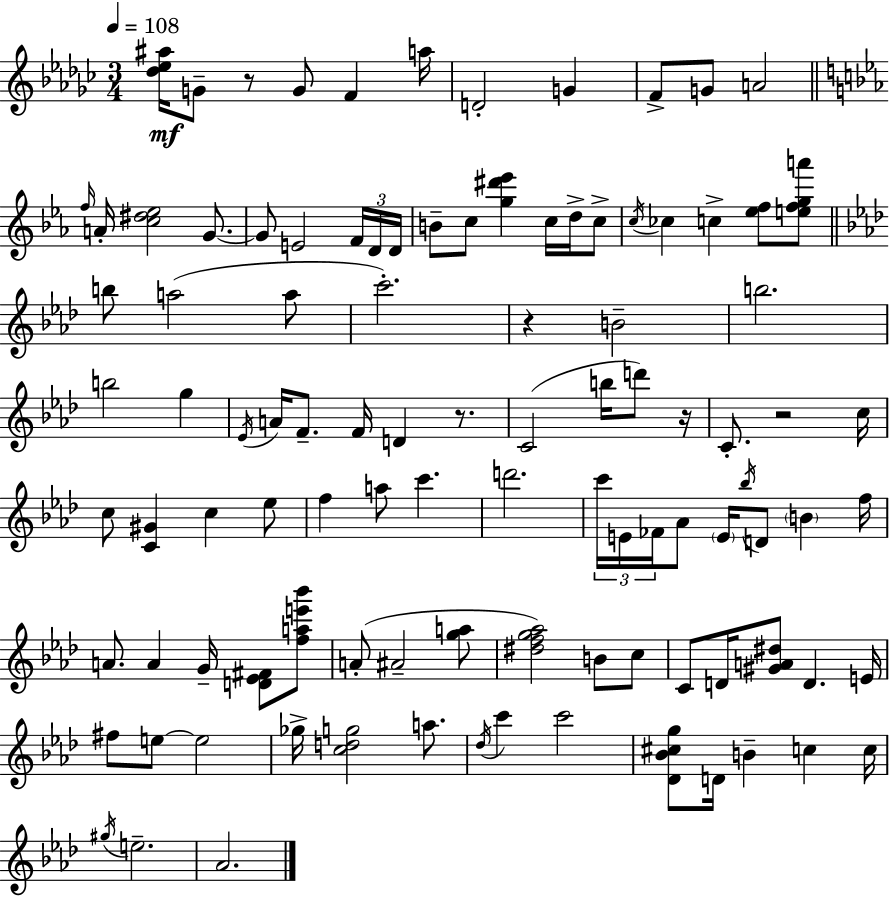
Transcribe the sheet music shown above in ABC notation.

X:1
T:
M:3/4
L:1/8
Q:1/4=108
K:Ebm
!mf![de^a]/2 !tenuto!=G z =G F2 =a/2 | .=D4 =G2 | !accent!F =G =A4 ||
K:Cm
{f/2} .=A/2 [c^de]4 G3/2- | G =E4 (3F/2 D/2 D/2 | !tenuto!=B c [g^d'e']2 c/2 !accent!=d/2 !accent!c | {/c/2} _c2 !accent!=c2 [ef] [=efg=a'] ||
K:Ab
=b (=a4 =a | .c'6) | z2 !tenuto!=B4 | =b6 |
=b4 g2 | {/E/2} =A/2 !tenuto!F3/2 F/2 =D2 z3/2 | (C4 =b/2 =d') z/2 | .C3/2 z4 c/2 |
c [C^G]2 c2 e | f2 =a c'3 | =d'6 | (3c'/2 =E/2 _F/2 A =E/2 {/b/2} =D =B2 =f/2 |
=A3/2 =A2 !tenuto!G/2 [=DE^F] [=f=a=e'b'] | (.=A !tenuto!^A4 [g=a] | [^dfga]4) =B c | C =D/2 [^G=A^d] =D3 =E/2 |
^f =e- =e4 | !accent!_g/2 [c=d=g]4 =a3/2 | {/d/2} c'2 c'4 | [DB^cg] =D/2 !tenuto!=B2 =c2 =c/2 |
{/^g/2} !tenuto!=e6 | A6 |]